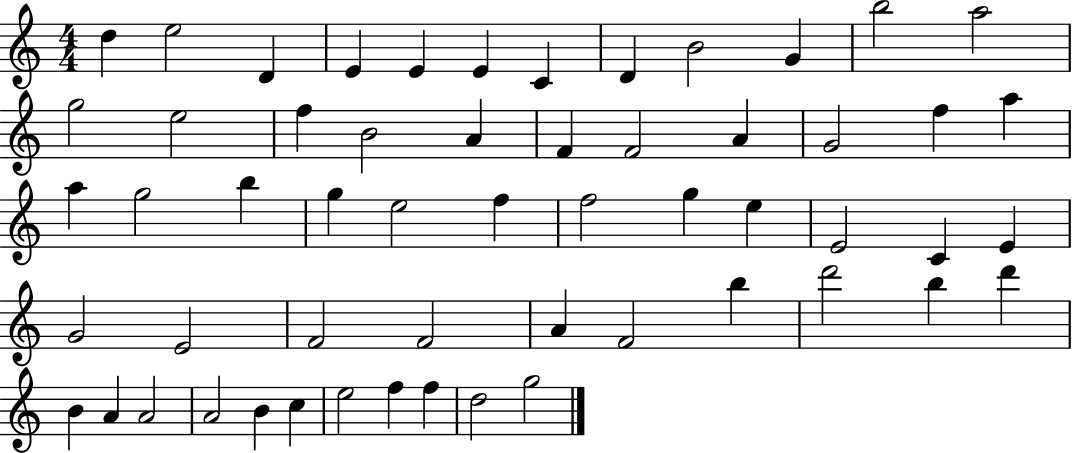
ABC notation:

X:1
T:
M:4/4
L:1/8
K:C
d2 e4 D2 | E2 E2 E2 C2 | D2 B4 G2 | b4 a4 |
g4 e4 | f2 B4 A2 | F2 F4 A2 | G4 f2 a2 |
a2 g4 b2 | g2 e4 f2 | f4 g2 e2 | E4 C2 E2 |
G4 E4 | F4 F4 | A2 F4 b2 | d'4 b2 d'2 |
B2 A2 A4 | A4 B2 c2 | e4 f2 f2 | d4 g4 |]